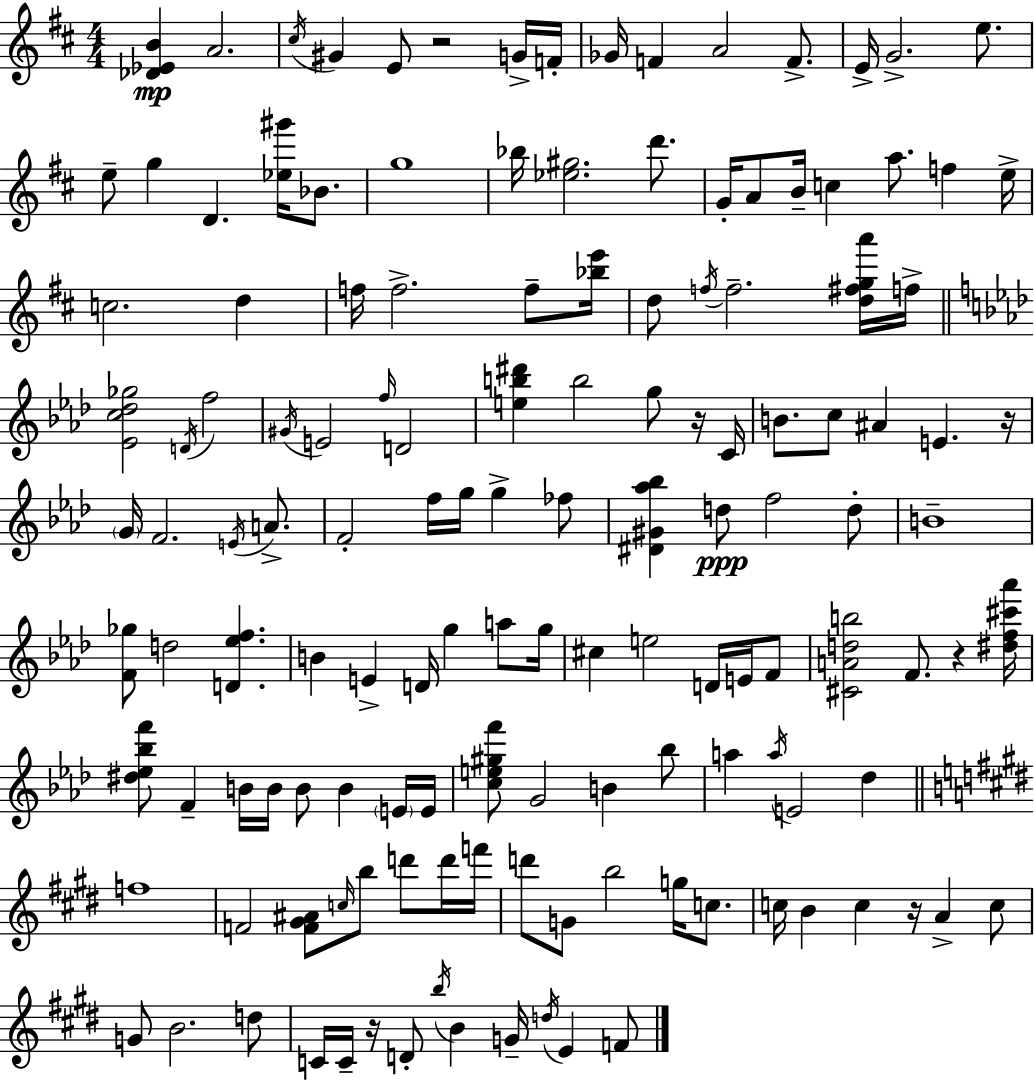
[Db4,Eb4,B4]/q A4/h. {C#5/s} G#4/q E4/e R/h G4/s F4/s Gb4/s F4/q A4/h F4/e. E4/s G4/h. E5/e. E5/e G5/q D4/q. [Eb5,G#6]/s Bb4/e. G5/w Bb5/s [Eb5,G#5]/h. D6/e. G4/s A4/e B4/s C5/q A5/e. F5/q E5/s C5/h. D5/q F5/s F5/h. F5/e [Bb5,E6]/s D5/e {F5/s} F5/h. [D5,F#5,G5,A6]/s F5/s [Eb4,C5,Db5,Gb5]/h {D4/s} F5/h {G#4/s} E4/h {F5/s} D4/h [E5,B5,D#6]/q B5/h G5/e R/s C4/s B4/e. C5/e A#4/q E4/q. R/s G4/s F4/h. {E4/s} A4/e. F4/h F5/s G5/s G5/q Fb5/e [D#4,G#4,Ab5,Bb5]/q D5/e F5/h D5/e B4/w [F4,Gb5]/e D5/h [D4,Eb5,F5]/q. B4/q E4/q D4/s G5/q A5/e G5/s C#5/q E5/h D4/s E4/s F4/e [C#4,A4,D5,B5]/h F4/e. R/q [D#5,F5,C#6,Ab6]/s [D#5,Eb5,Bb5,F6]/e F4/q B4/s B4/s B4/e B4/q E4/s E4/s [C5,E5,G#5,F6]/e G4/h B4/q Bb5/e A5/q {A5/s} E4/h Db5/q F5/w F4/h [F4,G#4,A#4]/e {C5/s} B5/e D6/e D6/s F6/s D6/e G4/e B5/h G5/s C5/e. C5/s B4/q C5/q R/s A4/q C5/e G4/e B4/h. D5/e C4/s C4/s R/s D4/e {B5/s} B4/q G4/s {D5/s} E4/q F4/e